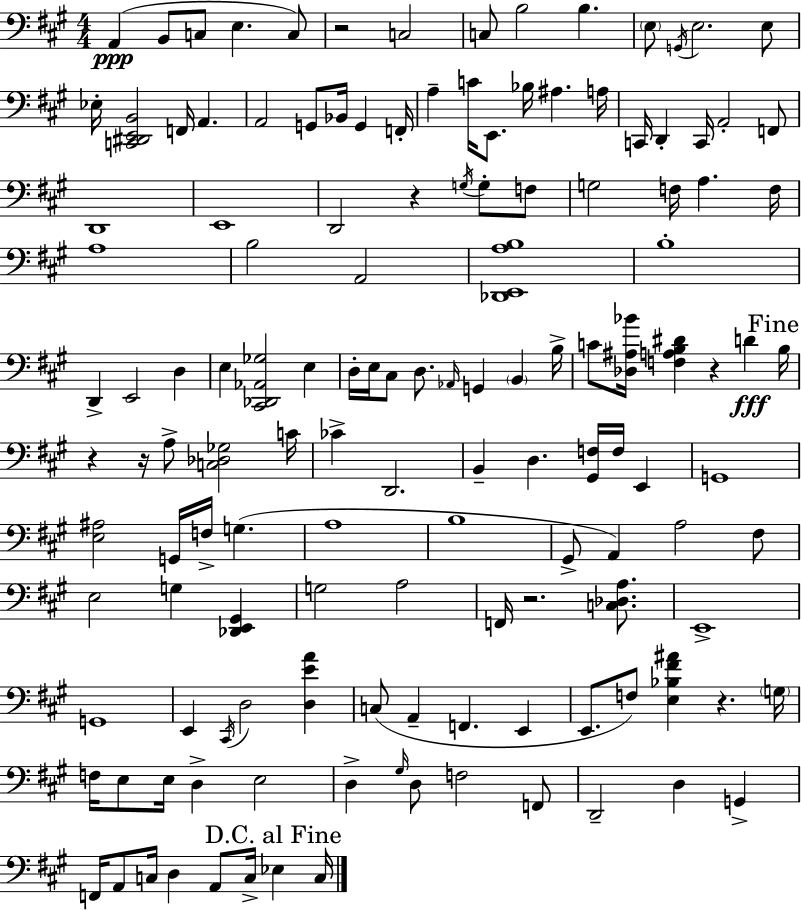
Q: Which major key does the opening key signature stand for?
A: A major